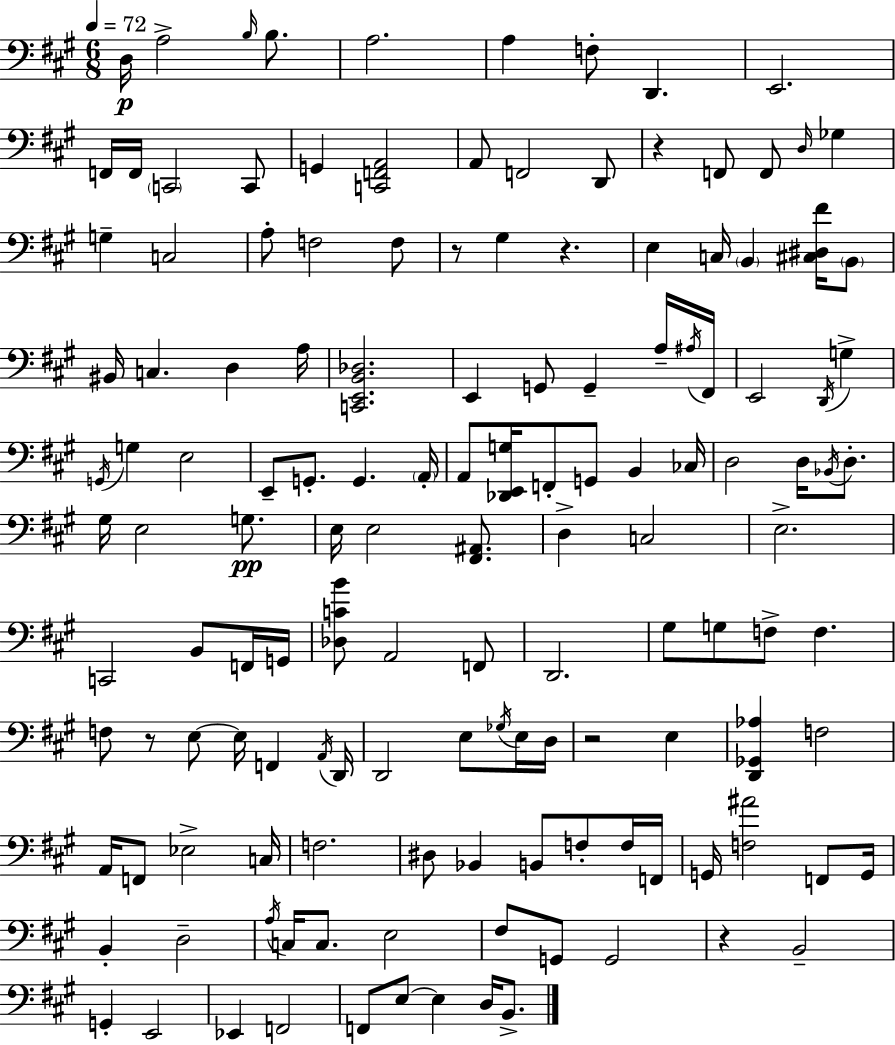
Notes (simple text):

D3/s A3/h {B3/s} B3/e. A3/h. A3/q F3/e D2/q. E2/h. F2/s F2/s C2/h C2/e G2/q [C2,F2,A2]/h A2/e F2/h D2/e R/q F2/e F2/e {D3/s} Gb3/q G3/q C3/h A3/e F3/h F3/e R/e G#3/q R/q. E3/q C3/s B2/q [C#3,D#3,F#4]/s B2/e B#2/s C3/q. D3/q A3/s [C2,E2,B2,Db3]/h. E2/q G2/e G2/q A3/s {A#3/s} F#2/s E2/h {D2/s} G3/q {G2/s} G3/q E3/h E2/e G2/e. G2/q. A2/s A2/e [Db2,E2,G3]/s F2/e G2/e B2/q Cb3/s D3/h D3/s {Bb2/s} D3/e. G#3/s E3/h G3/e. E3/s E3/h [F#2,A#2]/e. D3/q C3/h E3/h. C2/h B2/e F2/s G2/s [Db3,C4,B4]/e A2/h F2/e D2/h. G#3/e G3/e F3/e F3/q. F3/e R/e E3/e E3/s F2/q {A2/s} D2/s D2/h E3/e {Gb3/s} E3/s D3/s R/h E3/q [D2,Gb2,Ab3]/q F3/h A2/s F2/e Eb3/h C3/s F3/h. D#3/e Bb2/q B2/e F3/e F3/s F2/s G2/s [F3,A#4]/h F2/e G2/s B2/q D3/h {A3/s} C3/s C3/e. E3/h F#3/e G2/e G2/h R/q B2/h G2/q E2/h Eb2/q F2/h F2/e E3/e E3/q D3/s B2/e.